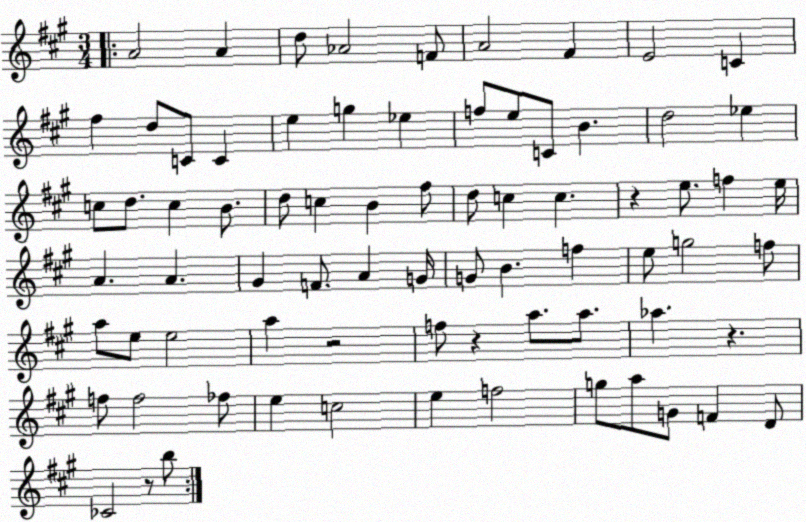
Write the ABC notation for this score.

X:1
T:
M:3/4
L:1/8
K:A
|: A4 A2 | d _A4 =F | A4 F2 | E4 =C2 |
f2 d =C =C2 | e2 =g2 _e2 | =f e =C B3 | d4 _e2 |
=c d3/2 =c2 B3/2 | d =c2 B2 f | d =c2 =c3 | z2 e3/2 =f2 e/2 |
A3 A3 | G2 =F3/2 A2 =G/2 | =G B3 =f2 | e =g4 =f |
a e e4 | a2 z4 | =f z2 a3/2 a3/2 | _a3 z3 |
=f =f4 _f | e2 =c4 | e2 =f4 | =g a =G =F2 D |
_C4 z b :|